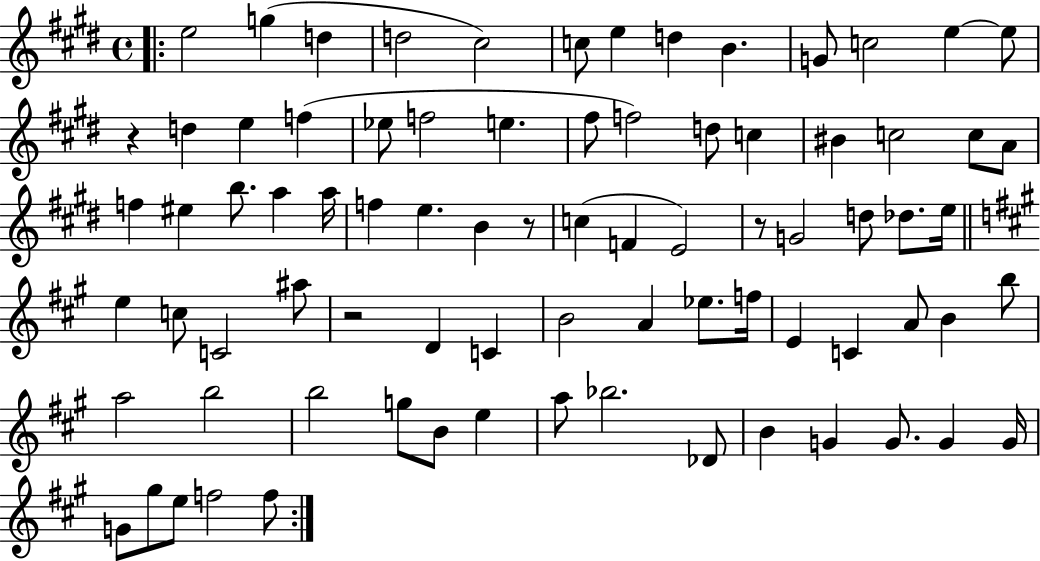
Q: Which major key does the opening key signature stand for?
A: E major